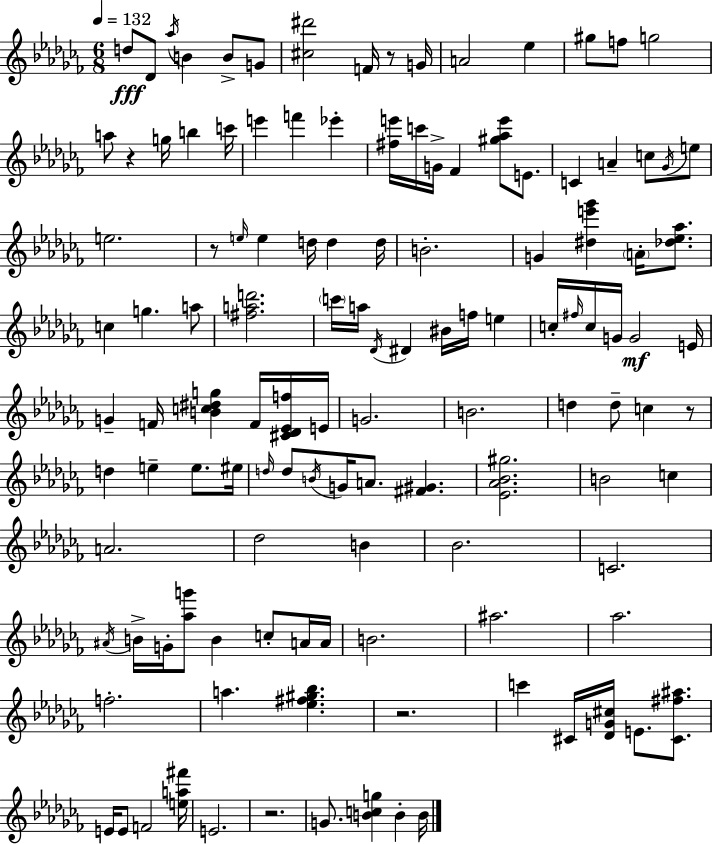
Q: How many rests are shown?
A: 6